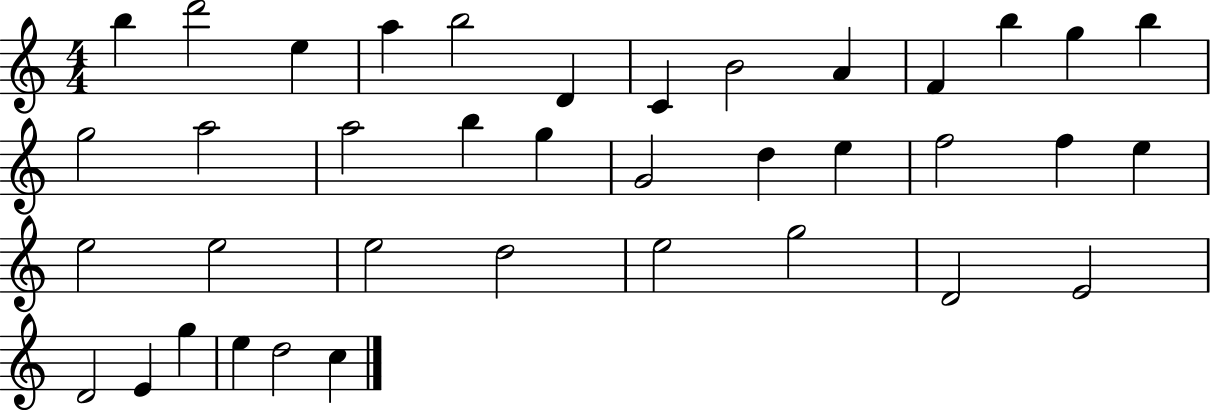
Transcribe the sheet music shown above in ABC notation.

X:1
T:
M:4/4
L:1/8
K:C
b2 d'4 e2 | a2 b4 D2 | C2 B4 A2 | F2 b2 g2 b2 |
g4 a4 | a4 b2 g2 | G4 d2 e2 | f4 f2 e2 |
e4 e4 | e4 d4 | e4 g4 | D4 E4 |
D4 E2 g2 | e2 d4 c2 |]